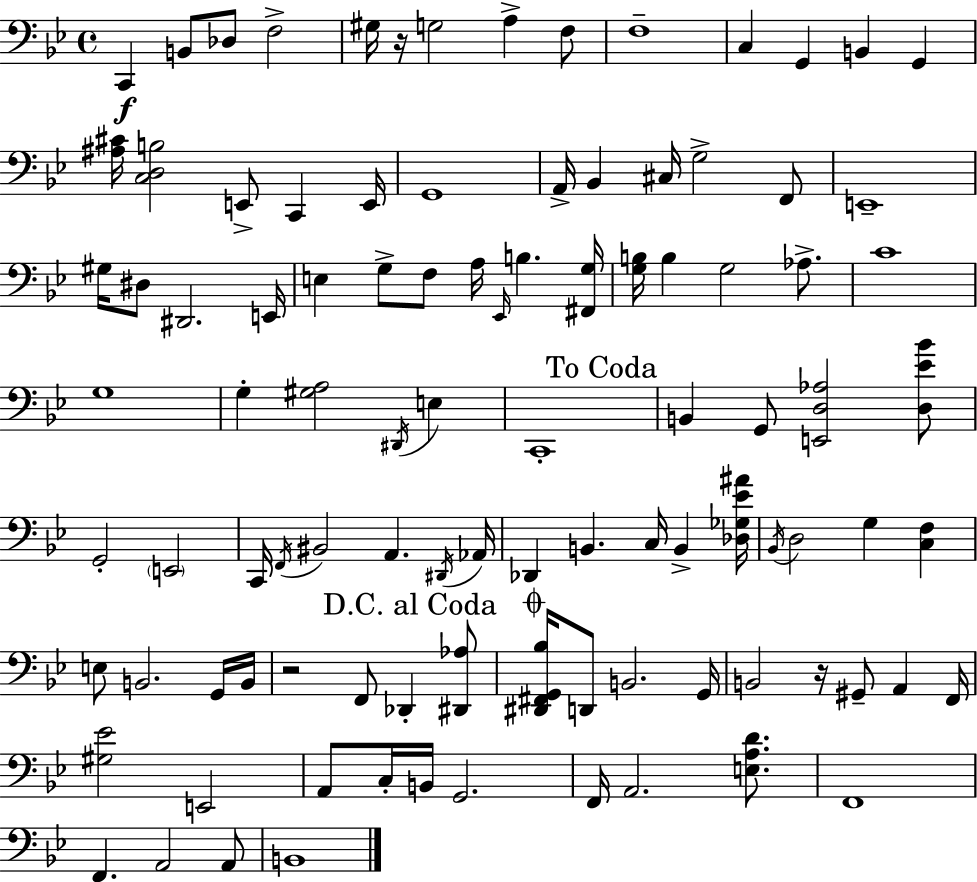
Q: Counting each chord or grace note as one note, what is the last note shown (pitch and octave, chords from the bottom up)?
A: B2